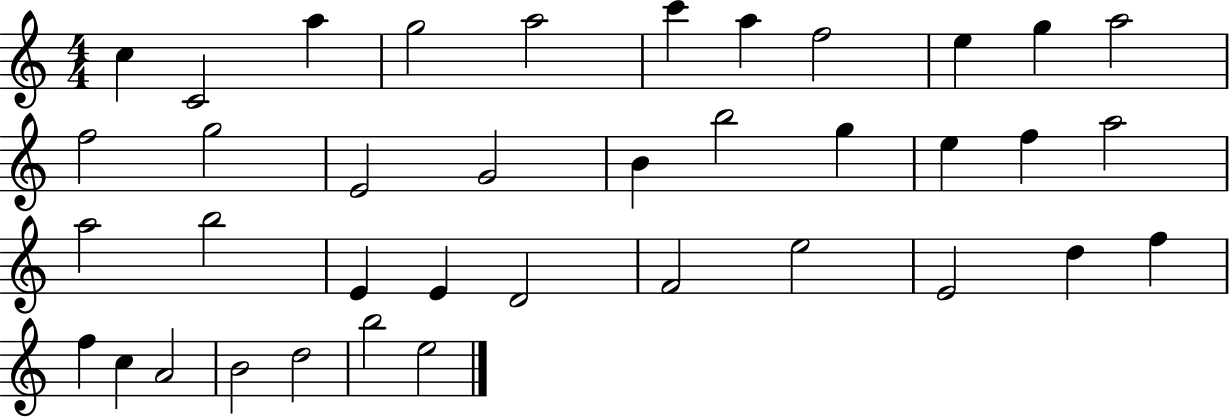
X:1
T:
M:4/4
L:1/8
K:C
c2 C4 a2 | g4 a4 | c'2 a2 f4 | e2 g2 a4 |
f4 g4 | E4 G4 | B2 b4 g2 | e2 f2 a4 |
a4 b4 | E2 E2 D4 | F4 e4 | E4 d2 f2 |
f2 c2 A4 | B4 d4 | b4 e4 |]